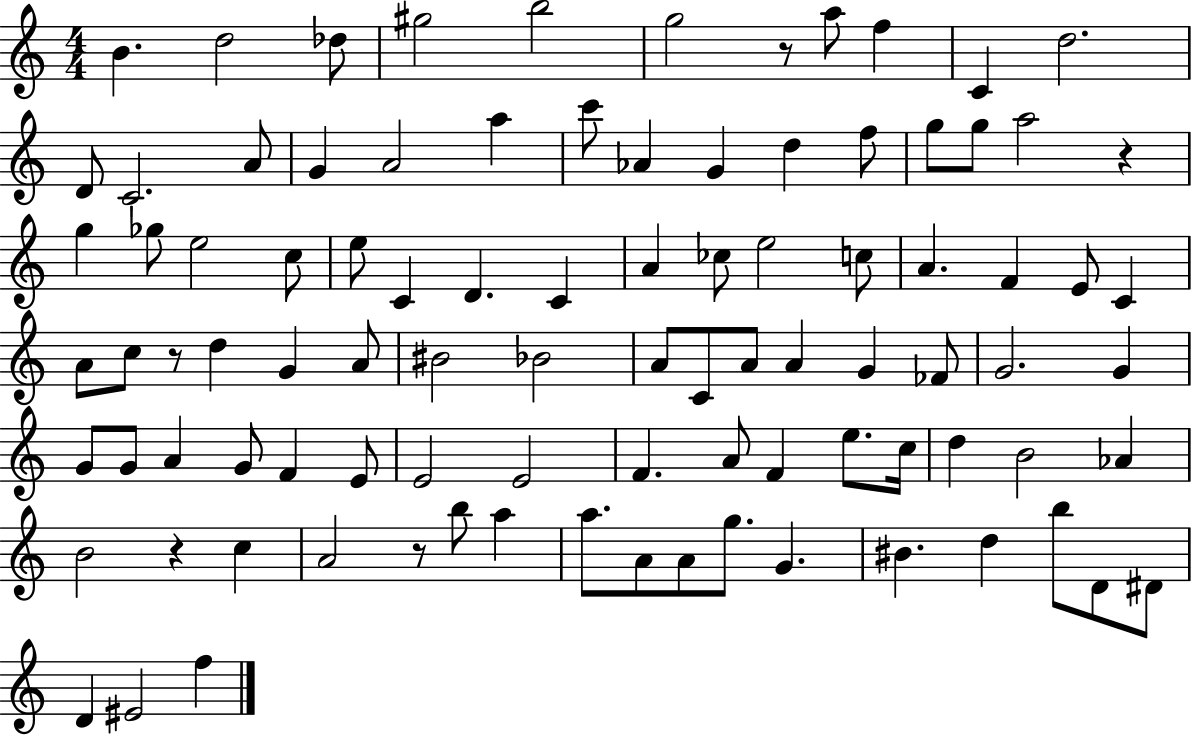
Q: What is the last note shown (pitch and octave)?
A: F5